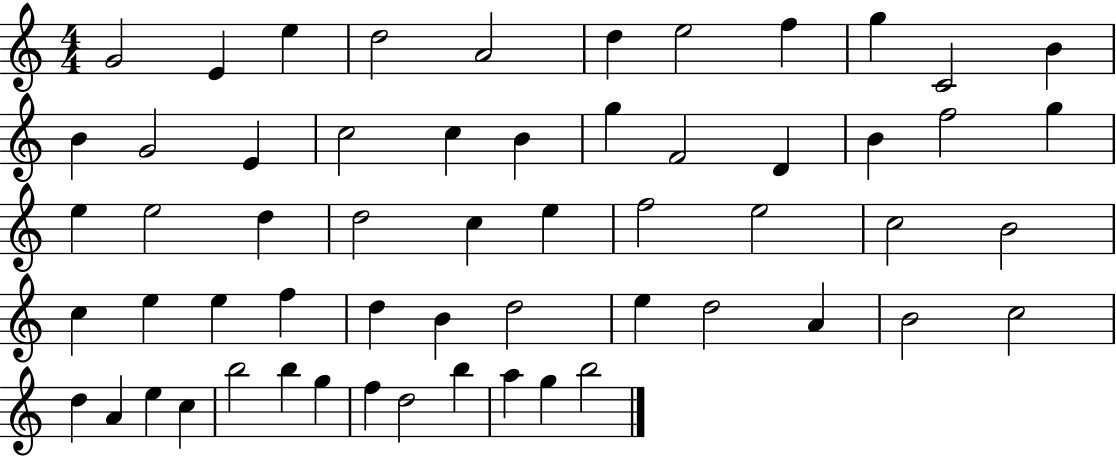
{
  \clef treble
  \numericTimeSignature
  \time 4/4
  \key c \major
  g'2 e'4 e''4 | d''2 a'2 | d''4 e''2 f''4 | g''4 c'2 b'4 | \break b'4 g'2 e'4 | c''2 c''4 b'4 | g''4 f'2 d'4 | b'4 f''2 g''4 | \break e''4 e''2 d''4 | d''2 c''4 e''4 | f''2 e''2 | c''2 b'2 | \break c''4 e''4 e''4 f''4 | d''4 b'4 d''2 | e''4 d''2 a'4 | b'2 c''2 | \break d''4 a'4 e''4 c''4 | b''2 b''4 g''4 | f''4 d''2 b''4 | a''4 g''4 b''2 | \break \bar "|."
}